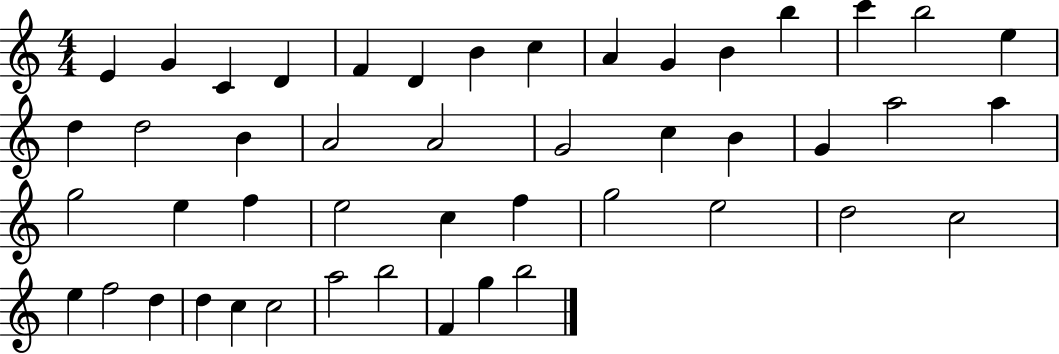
{
  \clef treble
  \numericTimeSignature
  \time 4/4
  \key c \major
  e'4 g'4 c'4 d'4 | f'4 d'4 b'4 c''4 | a'4 g'4 b'4 b''4 | c'''4 b''2 e''4 | \break d''4 d''2 b'4 | a'2 a'2 | g'2 c''4 b'4 | g'4 a''2 a''4 | \break g''2 e''4 f''4 | e''2 c''4 f''4 | g''2 e''2 | d''2 c''2 | \break e''4 f''2 d''4 | d''4 c''4 c''2 | a''2 b''2 | f'4 g''4 b''2 | \break \bar "|."
}